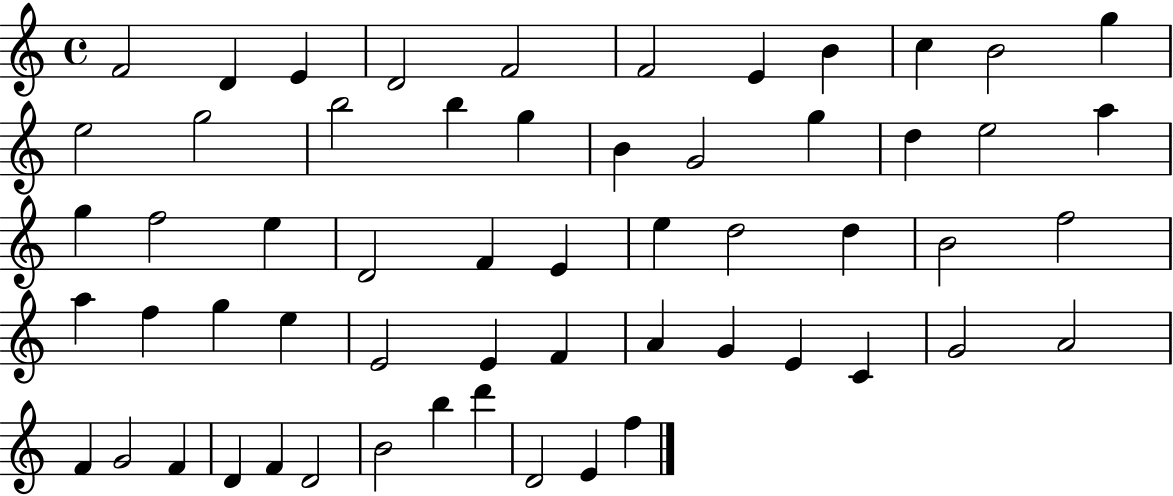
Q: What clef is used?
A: treble